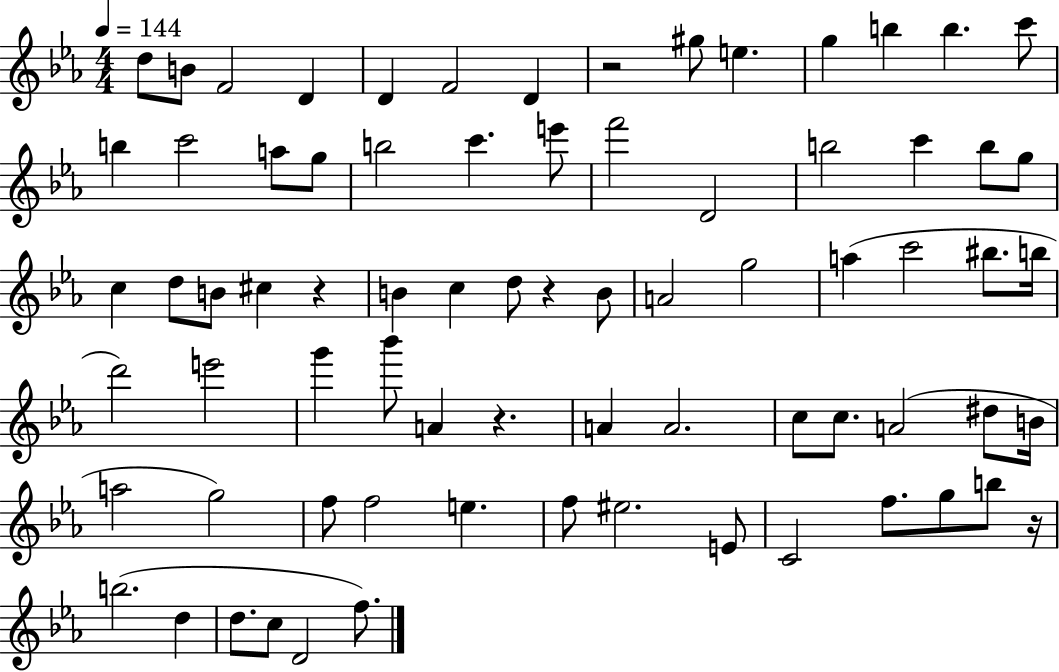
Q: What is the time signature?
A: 4/4